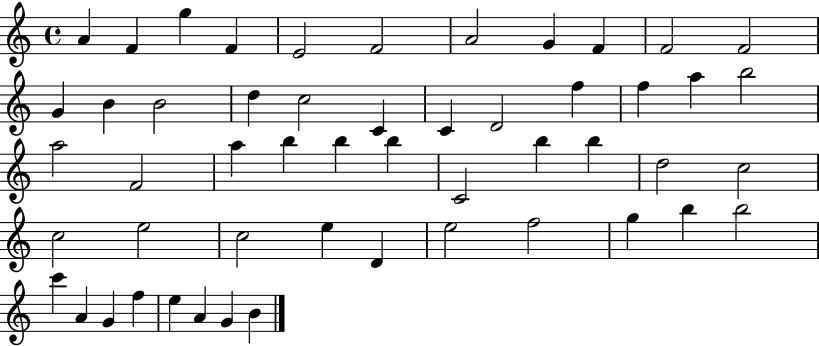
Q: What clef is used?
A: treble